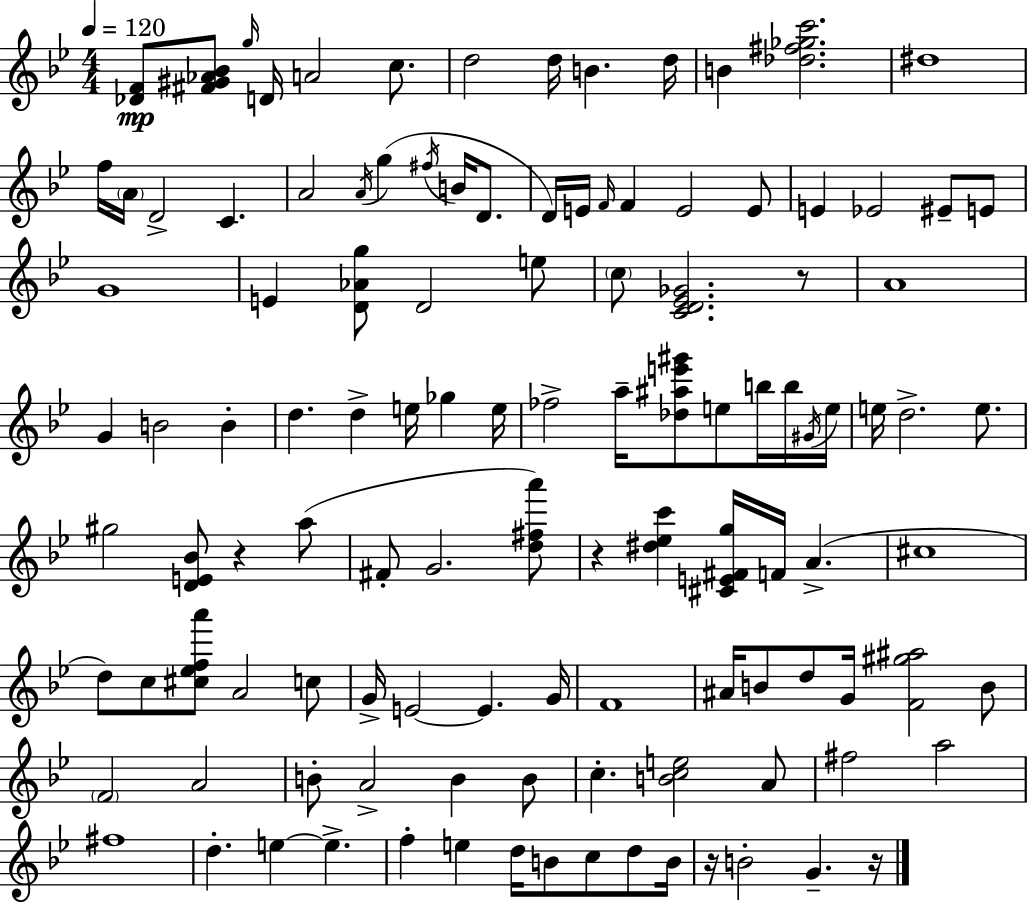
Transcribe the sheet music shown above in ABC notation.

X:1
T:
M:4/4
L:1/8
Q:1/4=120
K:Gm
!mp![_DF] [^F^G_AB] {=g/2} =D/2 =A4 c3/2 | d4 d/2 =B3 d/2 | =B2 [_d^f_gc']6 | ^d8 |
f/2 A/2 !accent!D4 C3 | A4 {/A/2} (g2 {/^f/2} =B/2 D3/2 | D/2) =E/2 {F/2} F2 =E4 =E | =E2 _E4 !tenuto!^E =E |
G8 | =E2 [D_Ag] D4 =e | c [CDE_G]6 z | A8 |
G2 =B4 .=B2 | d3 !accent!d2 =e/2 _g2 =e/2 | !accent!_f4 !tenuto!a/2 [_d^a=e'^g'] =e =b/2 =b/2 {/^G/2} =e/2 | =e/2 !accent!d6 =e3/2 |
^g4 [D=EB] z2 (a | .^F G6 [d^fa']) | z2 [^dec']2 [^C=E^Fg]/2 =F/2 (!accent!A3 | ^c8 |
d) c [^cefa'] A4 =c | !accent!G/2 =E4- =E3 G/2 | F8 | ^A/2 =B d G/2 [F^g^a]4 =B |
F4 A4 | .=B !accent!A4 =B2 =B | .c3 [=Bc=e]4 A | ^f4 a4 |
^f8 | .d3 =e2- !accent!=e3 | .f2 =e2 d/2 =B c d =B/2 | z/2 .=B4 !tenuto!G3 z/2 |]